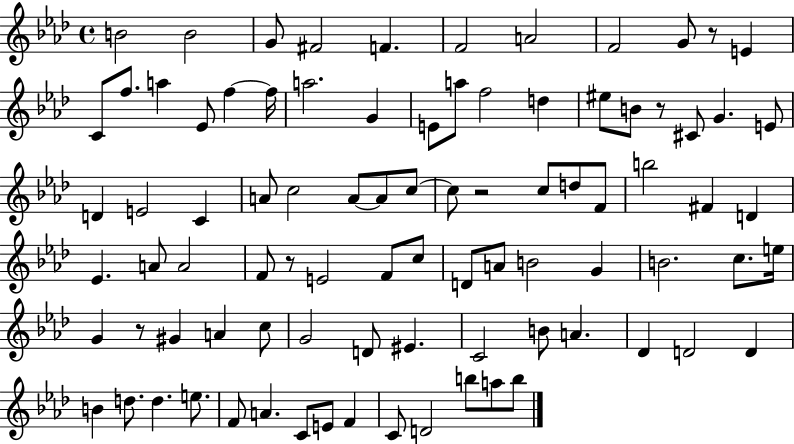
B4/h B4/h G4/e F#4/h F4/q. F4/h A4/h F4/h G4/e R/e E4/q C4/e F5/e. A5/q Eb4/e F5/q F5/s A5/h. G4/q E4/e A5/e F5/h D5/q E#5/e B4/e R/e C#4/e G4/q. E4/e D4/q E4/h C4/q A4/e C5/h A4/e A4/e C5/e C5/e R/h C5/e D5/e F4/e B5/h F#4/q D4/q Eb4/q. A4/e A4/h F4/e R/e E4/h F4/e C5/e D4/e A4/e B4/h G4/q B4/h. C5/e. E5/s G4/q R/e G#4/q A4/q C5/e G4/h D4/e E#4/q. C4/h B4/e A4/q. Db4/q D4/h D4/q B4/q D5/e. D5/q. E5/e. F4/e A4/q. C4/e E4/e F4/q C4/e D4/h B5/e A5/e B5/e